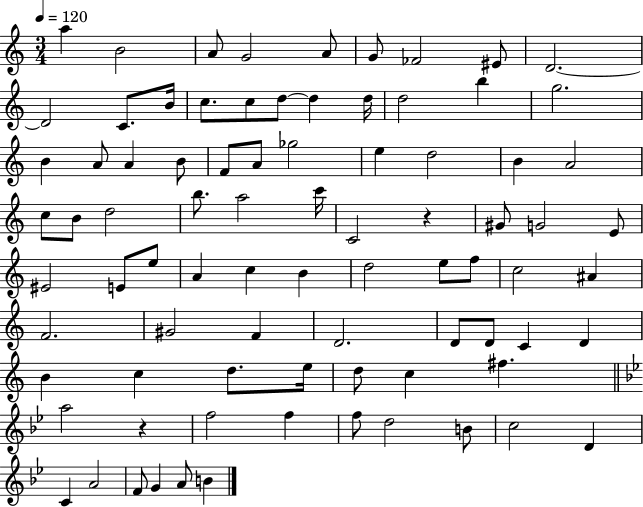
X:1
T:
M:3/4
L:1/8
Q:1/4=120
K:C
a2 B4 | A G4 A | G _F4 ^E | D6- |
D4 C3/2 B/2 | c3/2 c d- d2 d/2 | d4 b2 | g6 |
B2 A A2 B | F A _g4 | e2 d4 | B2 A4 |
c B d4 | b3/2 a4 c'/2 | C4 z2 | ^G =G4 E |
^E4 =E =e | A2 c2 B2 | d4 e f | c4 ^A2 |
F6 | ^G4 F2 | D6 | D D C2 D2 |
B2 c2 d3/2 e/2 | d c2 ^f3 ||
K:Bb
a4 z2 | f4 f2 | f d4 =B | c4 D2 |
C2 A4 | F G2 A =B2 |]